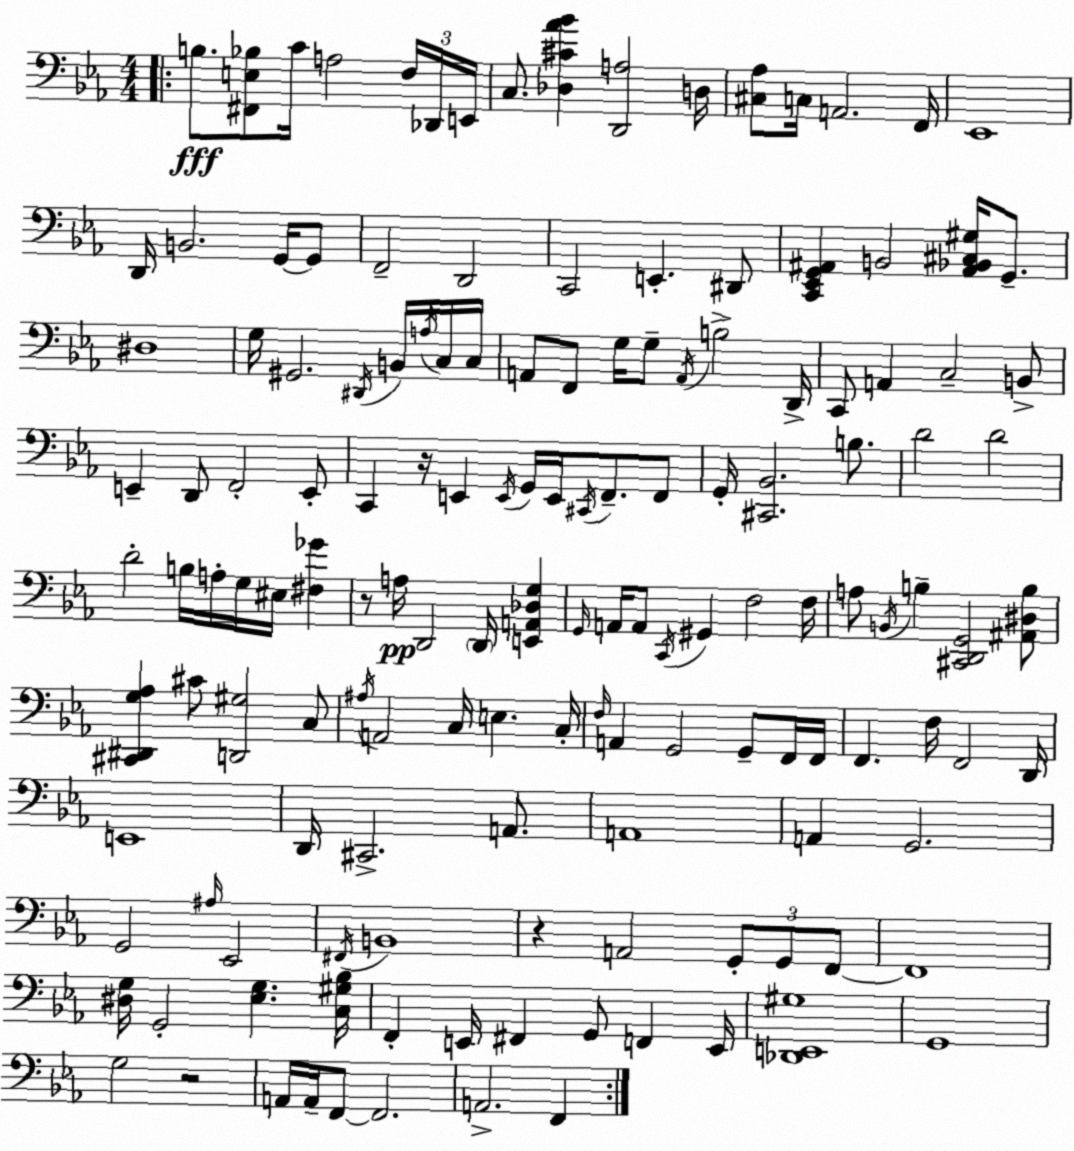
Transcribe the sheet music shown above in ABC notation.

X:1
T:
M:4/4
L:1/8
K:Cm clef=bass
|: !fff!=B,3/2 [^F,,=E,_B,] C/2 =A,4 (3=F,/2 _D,,/2 =E,,/2 | C,3/2 [_D,^CAB]2 [=D,,=A,]4 =D,/2 | [^C,A,] =C,/2 =A,,6 F,,/2 | E,,8 |
D,,/2 =B,,6 G,,/2- G,, | !tenuto!F,,4 D,,4 | C,,4 .=E,,3 ^D,, | [C,,E,,G,,^A,,]2 =B,,4 [^A,,_B,,^C,^G,]/2 !tenuto!=G,,3/2 |
^D,8 | G,/2 ^G,,6 {/^D,,/2} =B,,/2 {/=A,/2} C,/2 C,/2 | =A,, F,, G,/2 !tenuto!G, {/=A,,/2} !accent!=B,4 !accent!D,,/2 | C,, =A,,2 !tenuto!C,4 !accent!=B,, |
!tenuto!=E,,2 D,, .F,,4 .=E,, | C,,2 z/2 =E,,2 {/=E,,/2} G,,/2 =E,,/2 {/^C,,/2} !tenuto!F,,3/2 F,, | .G,,/2 [^C,,B,,]6 =B,3/2 | D4 D4 |
.D4 =B,/2 .=A,/2 G,/2 ^E,/2 [^F,_G]2 | z !pp!=A,/2 D,,4 D,,/2 [=E,,=A,,_D,G,]2 | {G,,/2} =A,,/2 =A,, {/C,,/2} ^G,,2 F,4 F,/2 | =A, {/=B,,/2} !tenuto!=B,2 [^C,,D,,G,,]4 [^A,,^D,=B,] |
[^C,,^D,,G,A,]2 ^C [=D,,^G,]4 =C, | {/^A,/2} =A,,4 C,/2 =E,3 .C,/2 | {F,/2} =A,,2 G,,4 !tenuto!G,, F,,/2 F,,/2 | F,,3 F,/2 F,,4 D,,/2 |
=E,,8 | D,,/2 !accent!^C,,6 =A,,3/2 | =A,,8 | =A,,2 G,,6 |
G,,4 {^A,/2} E,,4 | {/^F,,/2} =B,,8 | z2 =A,,4 (3.G,, G,, F,,- | F,,8 |
[^D,G,]/2 .G,,4 [E,G,]3 [C,^G,B,]/2 | .F,,2 =E,,/2 ^F,,2 G,, =F,,2 =E,,/2 | [_D,,=E,,^G,]8 | G,,8 |
G,4 z4 | =A,,/2 !tenuto!=A,,/2 F,,- F,,6 | !accent!=A,,6 F,,2 :|